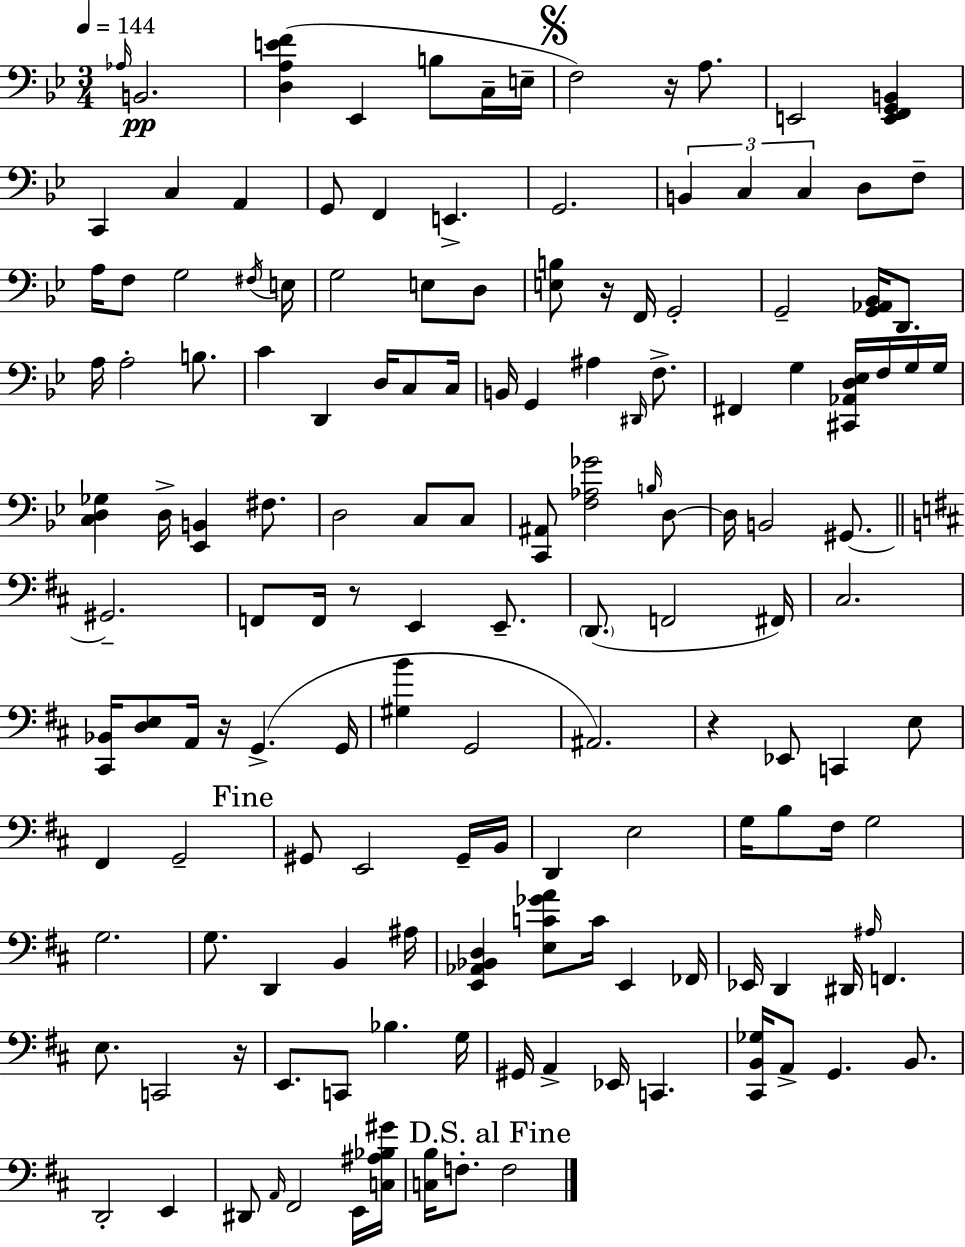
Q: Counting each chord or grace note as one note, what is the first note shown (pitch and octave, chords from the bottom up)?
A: Ab3